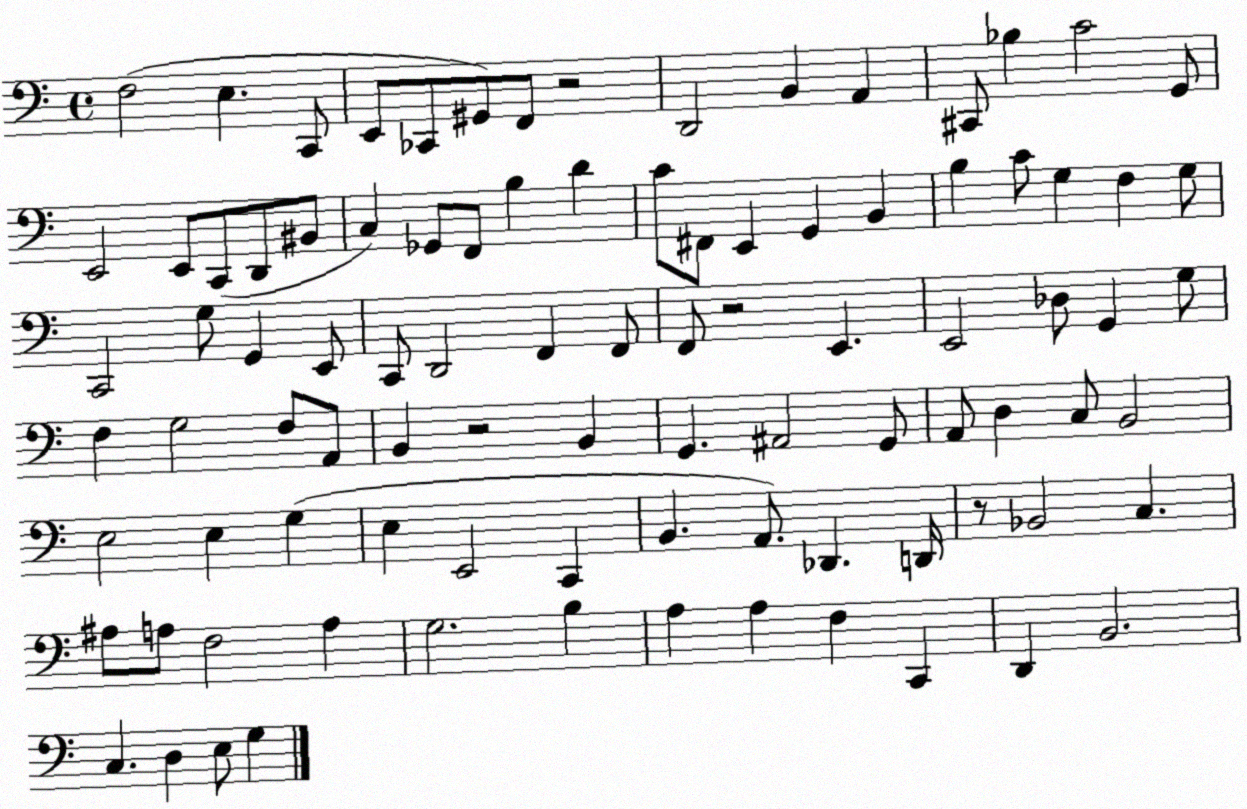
X:1
T:
M:C
L:1/8
K:C clef=bass
(F,4 E,3 C,, | E,, _C,, ^G,,) F,, z4 | D,,4 B,,2 A,,2 | ^C,, _B,2 =C4 G,, |
E,,4 E,, (C,, D,, ^B,, | C,2) _G,, F,, B,2 D2 | C ^F,, E,,2 G,,2 B,,2 | B,2 C G,2 F,2 G, |
C,,4 G, G,,2 E,, | C,, D,,4 F,,2 F,, | F,, z4 E,,3 | E,,4 _D, G,,2 G, |
F,2 G,4 F, A,, | B,,2 z4 B,,2 | G,,3 ^A,,4 G,, | A,, D,2 C, B,,4 |
E,4 E,2 (G,2 | E,2 E,,4 C,,2 | B,,3 A,,3/2) _D,,3 =D,,/2 | z _B,,4 C,3 |
^A, =A, F,4 =A,2 | G,6 B,2 | A,2 A,2 F,2 C,,2 | D,,2 B,,6 |
C,3 D,2 E, G,2 |]